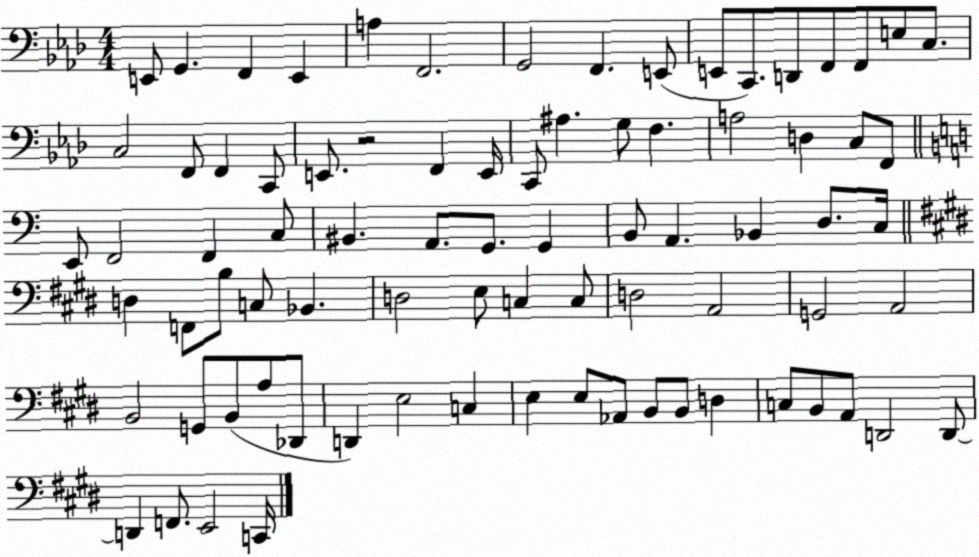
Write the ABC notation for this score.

X:1
T:
M:4/4
L:1/8
K:Ab clef=bass
=E,, G,,3 F,,2 =E,,2 | =A,2 F,,6 | G,,4 F,,3 (=E,, | =E,, C,,3/2) =D,, F,, F,, =E, C,3/2 |
C,4 F,, F,,2 C,, | =E,,3/2 z4 F,,2 =E,,/2 | C,, ^A,3 G, F,3 | =A,4 =D,2 C, F,, ||
K:C clef=bass
E,, F,,4 F,,2 C, | ^B,,3 A,,3/2 G,,3/2 G,,2 | B,, A,,3 _B,,2 D,3/2 C,/2 ||
K:E clef=bass
=D,2 =F,, B, =C, _B,,3 | =D,4 E, =C,2 =C, | =D,4 A,,4 | =G,,4 A,,4 |
B,,4 =G,, (B,, A, _D,, | =D,,2) E,4 =C,2 | E,2 E, _A,, B,, B,, =D,2 | =C, B,, A,, =D,,4 =D,,- |
=D,,2 =F,,3/2 E,,4 =C,,/2 |]